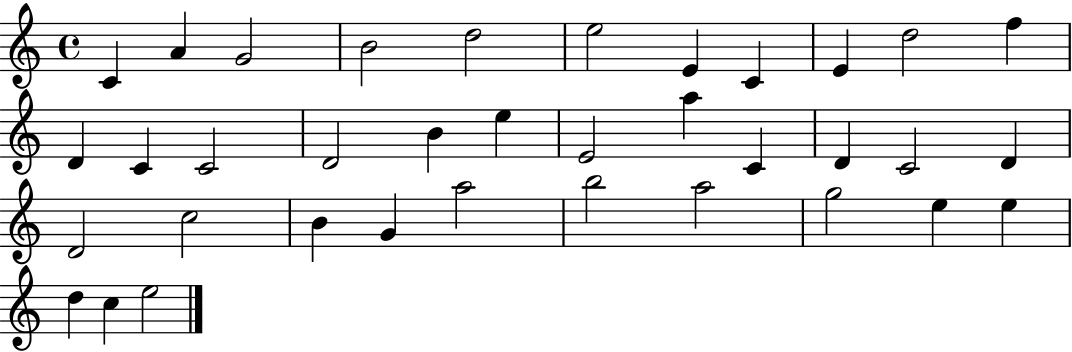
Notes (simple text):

C4/q A4/q G4/h B4/h D5/h E5/h E4/q C4/q E4/q D5/h F5/q D4/q C4/q C4/h D4/h B4/q E5/q E4/h A5/q C4/q D4/q C4/h D4/q D4/h C5/h B4/q G4/q A5/h B5/h A5/h G5/h E5/q E5/q D5/q C5/q E5/h